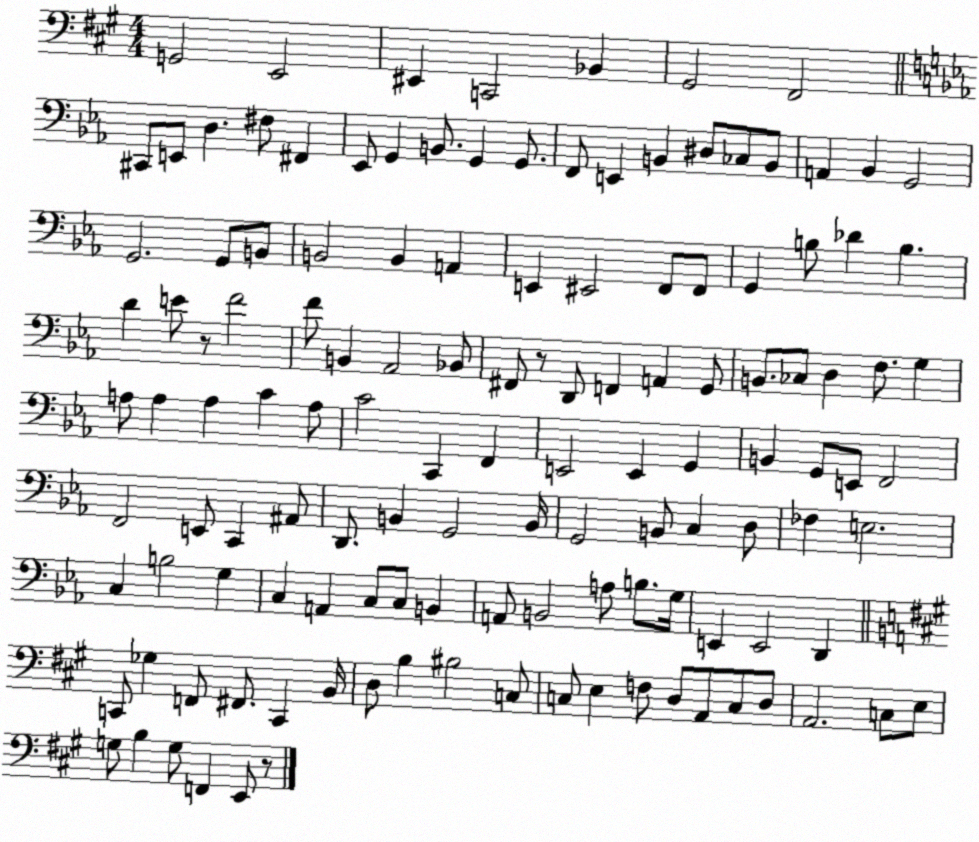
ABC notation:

X:1
T:
M:4/4
L:1/8
K:A clef=bass
=G,,4 E,,4 | ^E,,2 =C,,4 _B,,2 | G,,4 F,,4 ||
K:Cm clef=bass
^C,, =E,, D,3 ^F, ^F,,2 | E,, G,,2 =B,,3/2 G,,2 G,,3/2 | F,, =E,,2 =B,,2 ^D, _C, =B,, | =A,,2 B,,2 G,,4 |
G,,6 G,, =B,, | =B,,4 =B,,2 =A,,2 | =E,,2 ^E,,4 F,, F,, | G,,2 =B, _D2 =B,3 |
D2 =E z F4 | F =B,,2 A,,4 _B,, | ^F,, z D,, =F,,2 =A,,2 G,, | =B,,3/2 _C, D,2 F,3/2 G,2 |
=A, =A,2 =A,2 C2 =A, | C4 C,,2 F,,2 | =E,,4 =E,,2 G,,2 | =B,,2 G,, =E,, F,,4 |
F,,4 =E,, C,,2 ^A,, | D,,3/2 =B,,2 G,,4 =B,,/2 | G,,4 =B,, C,2 D, | _F,2 =E,6 |
C,2 =B,4 G,2 | C,2 =A,,2 C, C, =B,,2 | =A,, =B,,4 =A, =B,3/2 G,/2 | =E,,2 =E,,4 D,,2 ||
K:A clef=bass
=C,, _G,2 =F,, ^F,,3/2 =C,,2 B,,/2 | D, B,2 ^B,4 =C, | =C, E,2 =F, D, A,, =C, D, | A,,6 =C, E, |
=G, B,2 =G, =F,,2 E,, z |]